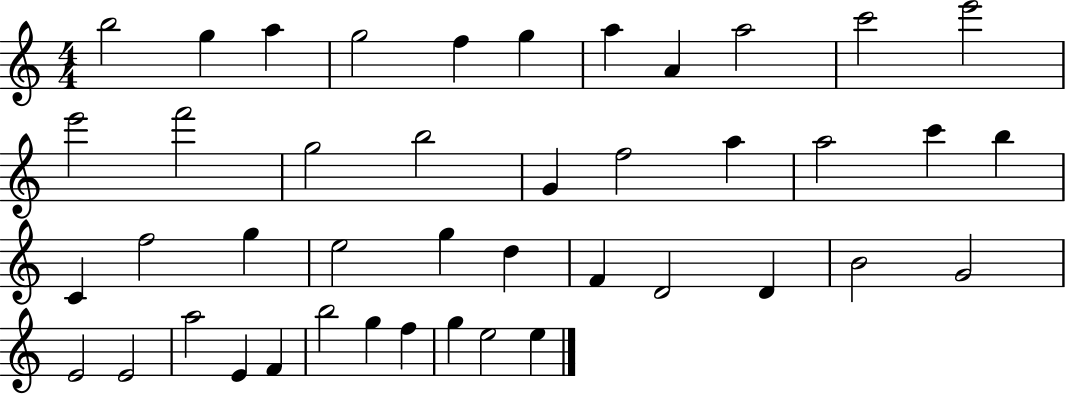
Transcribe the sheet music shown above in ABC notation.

X:1
T:
M:4/4
L:1/8
K:C
b4 g2 a2 | g4 f2 g2 | a2 A2 a4 | c'4 e'4 |
e'4 f'4 | g4 b4 | G2 f4 a2 | a4 c'2 b2 |
C2 f4 g2 | e4 g2 d2 | F2 D4 D2 | B4 G4 |
E4 E4 | a4 E2 F2 | b4 g2 f2 | g2 e4 e2 |]